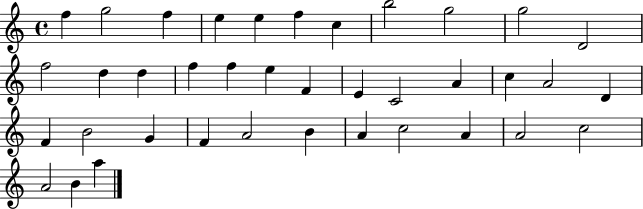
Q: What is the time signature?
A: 4/4